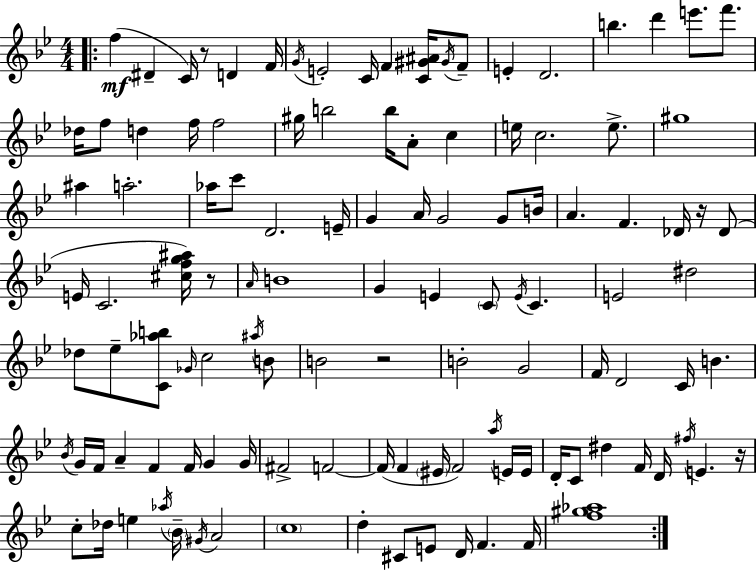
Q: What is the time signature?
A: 4/4